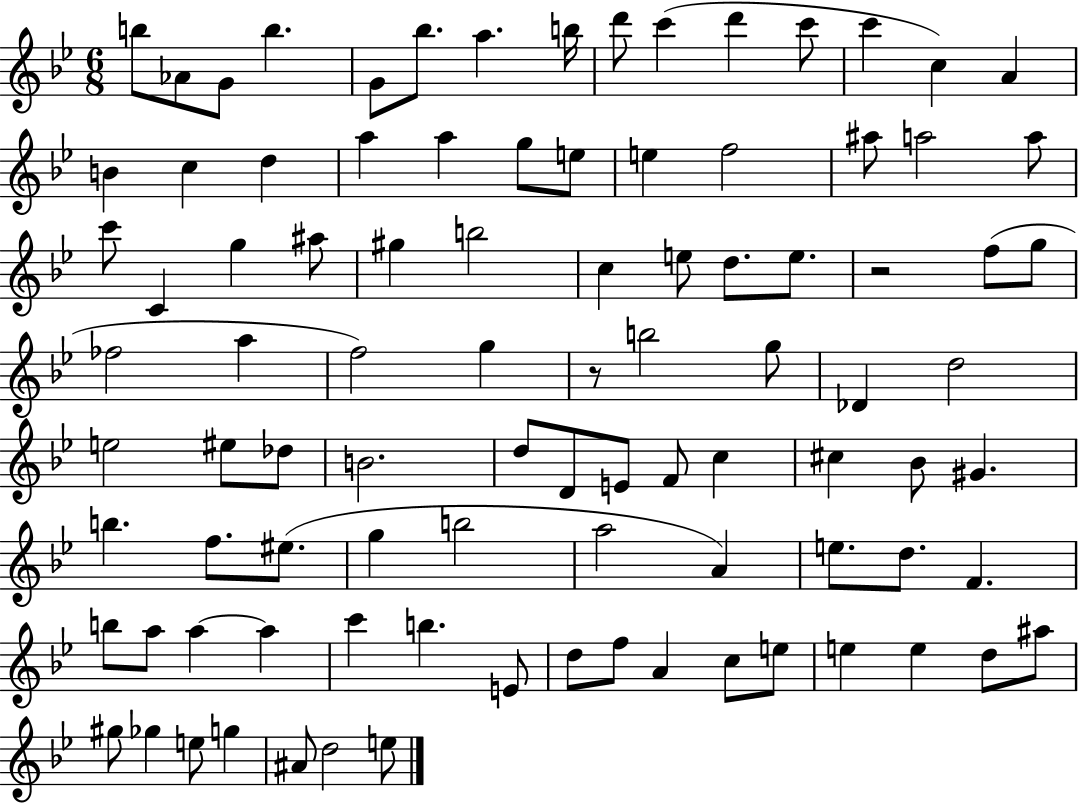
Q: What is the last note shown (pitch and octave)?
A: E5